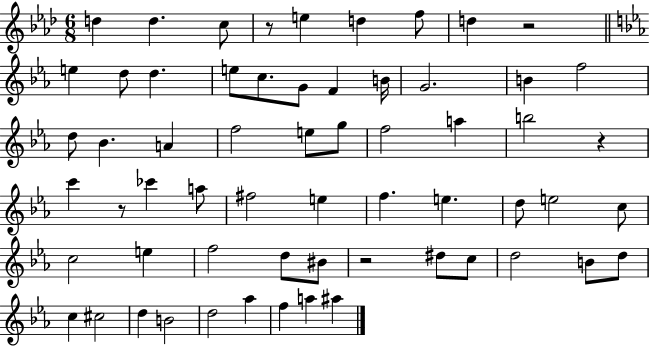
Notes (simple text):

D5/q D5/q. C5/e R/e E5/q D5/q F5/e D5/q R/h E5/q D5/e D5/q. E5/e C5/e. G4/e F4/q B4/s G4/h. B4/q F5/h D5/e Bb4/q. A4/q F5/h E5/e G5/e F5/h A5/q B5/h R/q C6/q R/e Cb6/q A5/e F#5/h E5/q F5/q. E5/q. D5/e E5/h C5/e C5/h E5/q F5/h D5/e B#4/e R/h D#5/e C5/e D5/h B4/e D5/e C5/q C#5/h D5/q B4/h D5/h Ab5/q F5/q A5/q A#5/q